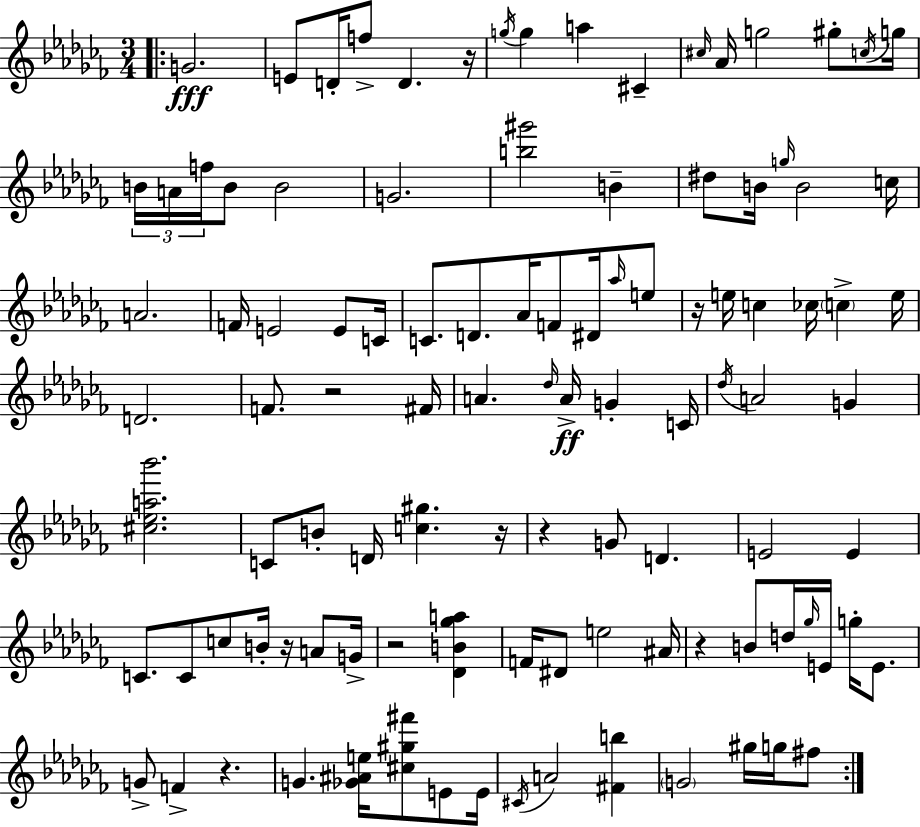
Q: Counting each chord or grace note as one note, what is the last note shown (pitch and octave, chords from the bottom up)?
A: F#5